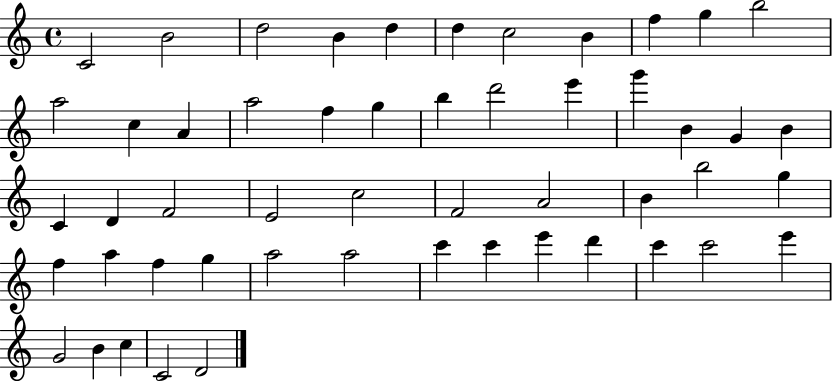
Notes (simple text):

C4/h B4/h D5/h B4/q D5/q D5/q C5/h B4/q F5/q G5/q B5/h A5/h C5/q A4/q A5/h F5/q G5/q B5/q D6/h E6/q G6/q B4/q G4/q B4/q C4/q D4/q F4/h E4/h C5/h F4/h A4/h B4/q B5/h G5/q F5/q A5/q F5/q G5/q A5/h A5/h C6/q C6/q E6/q D6/q C6/q C6/h E6/q G4/h B4/q C5/q C4/h D4/h